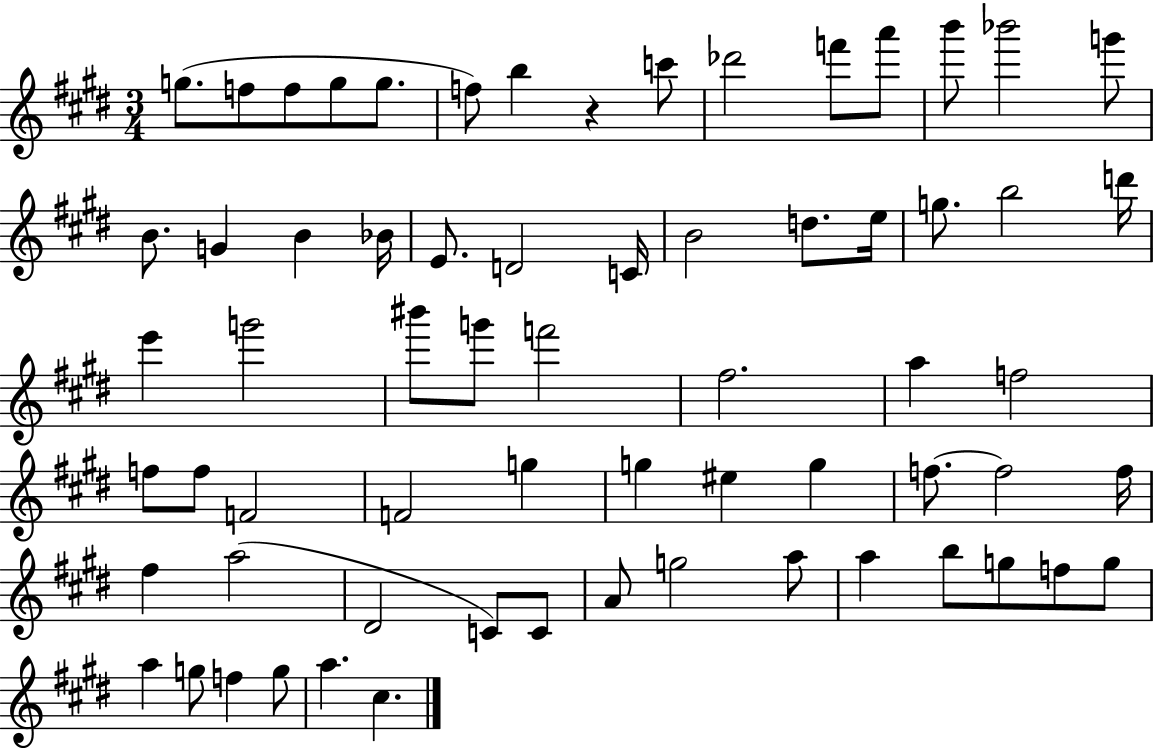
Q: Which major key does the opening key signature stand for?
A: E major